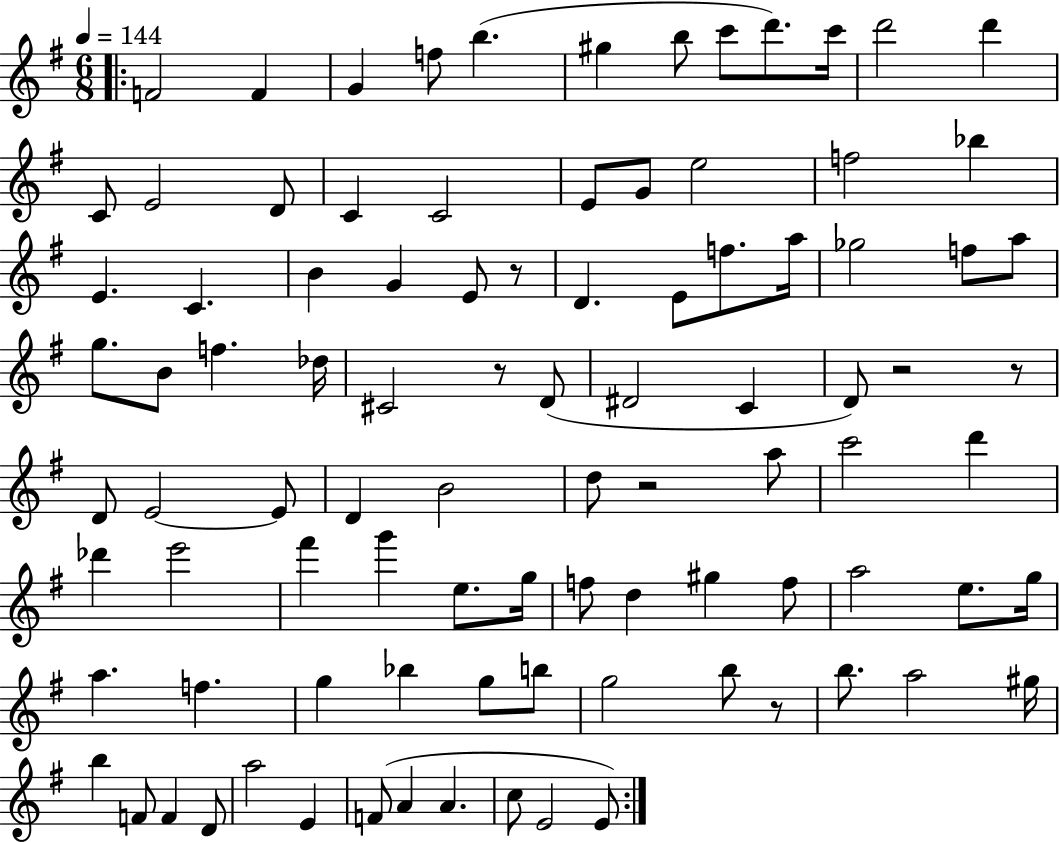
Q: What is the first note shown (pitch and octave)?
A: F4